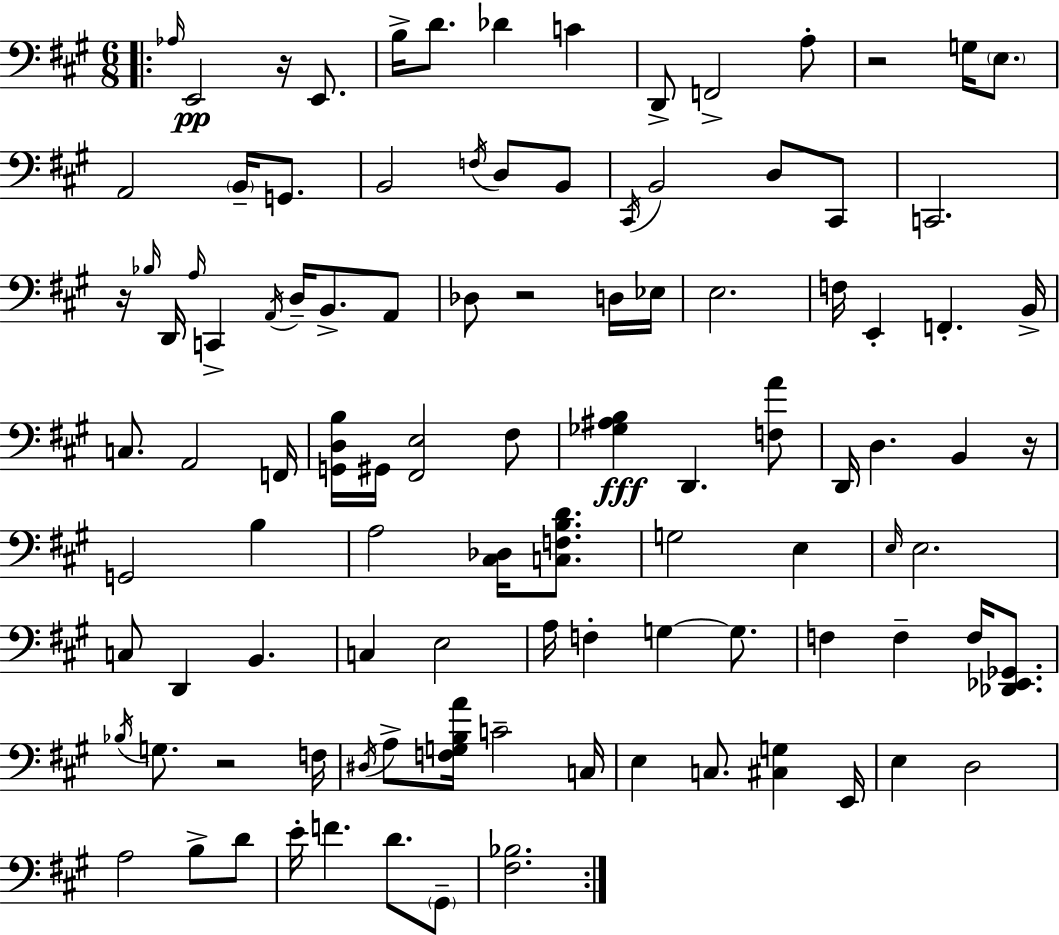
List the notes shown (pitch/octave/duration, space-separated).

{Ab3/s} E2/h R/s E2/e. B3/s D4/e. Db4/q C4/q D2/e F2/h A3/e R/h G3/s E3/e. A2/h B2/s G2/e. B2/h {F3/s} D3/e B2/e {C#2/s} B2/h D3/e C#2/e C2/h. R/s {Bb3/s} D2/s {A3/s} C2/q {A2/s} D3/s B2/e. A2/e Db3/e R/h D3/s Eb3/s E3/h. F3/s E2/q F2/q. B2/s C3/e. A2/h F2/s [G2,D3,B3]/s G#2/s [F#2,E3]/h F#3/e [Gb3,A#3,B3]/q D2/q. [F3,A4]/e D2/s D3/q. B2/q R/s G2/h B3/q A3/h [C#3,Db3]/s [C3,F3,B3,D4]/e. G3/h E3/q {E3/s} E3/h. C3/e D2/q B2/q. C3/q E3/h A3/s F3/q G3/q G3/e. F3/q F3/q F3/s [Db2,Eb2,Gb2]/e. {Bb3/s} G3/e. R/h F3/s {D#3/s} A3/e [F3,G3,B3,A4]/s C4/h C3/s E3/q C3/e. [C#3,G3]/q E2/s E3/q D3/h A3/h B3/e D4/e E4/s F4/q. D4/e. G#2/e [F#3,Bb3]/h.